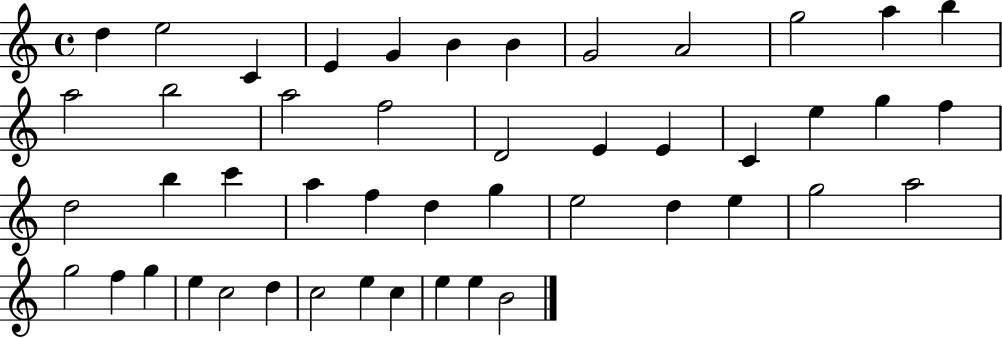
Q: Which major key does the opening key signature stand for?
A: C major